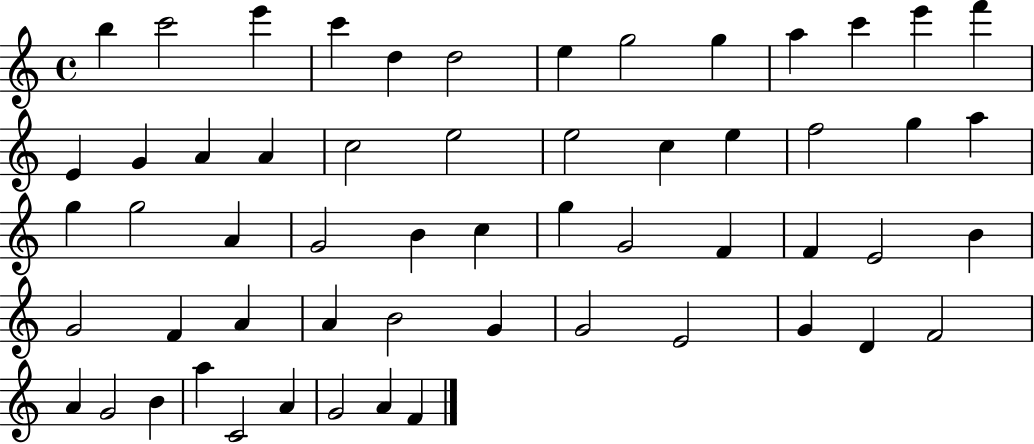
X:1
T:
M:C
L:1/8
K:C
b2 c'4 e'2 | c'2 d2 d4 | e2 g4 g2 | a2 c'2 e'2 f'2 |
E2 G2 A2 A2 | c4 e4 | e4 c2 e2 | f4 g2 a2 |
g2 g4 A2 | G4 B2 c2 | g2 G4 F2 | F2 E4 B2 |
G4 F2 A2 | A2 B4 G2 | G4 E4 | G2 D2 F4 |
A2 G4 B2 | a2 C4 A2 | G4 A2 F2 |]